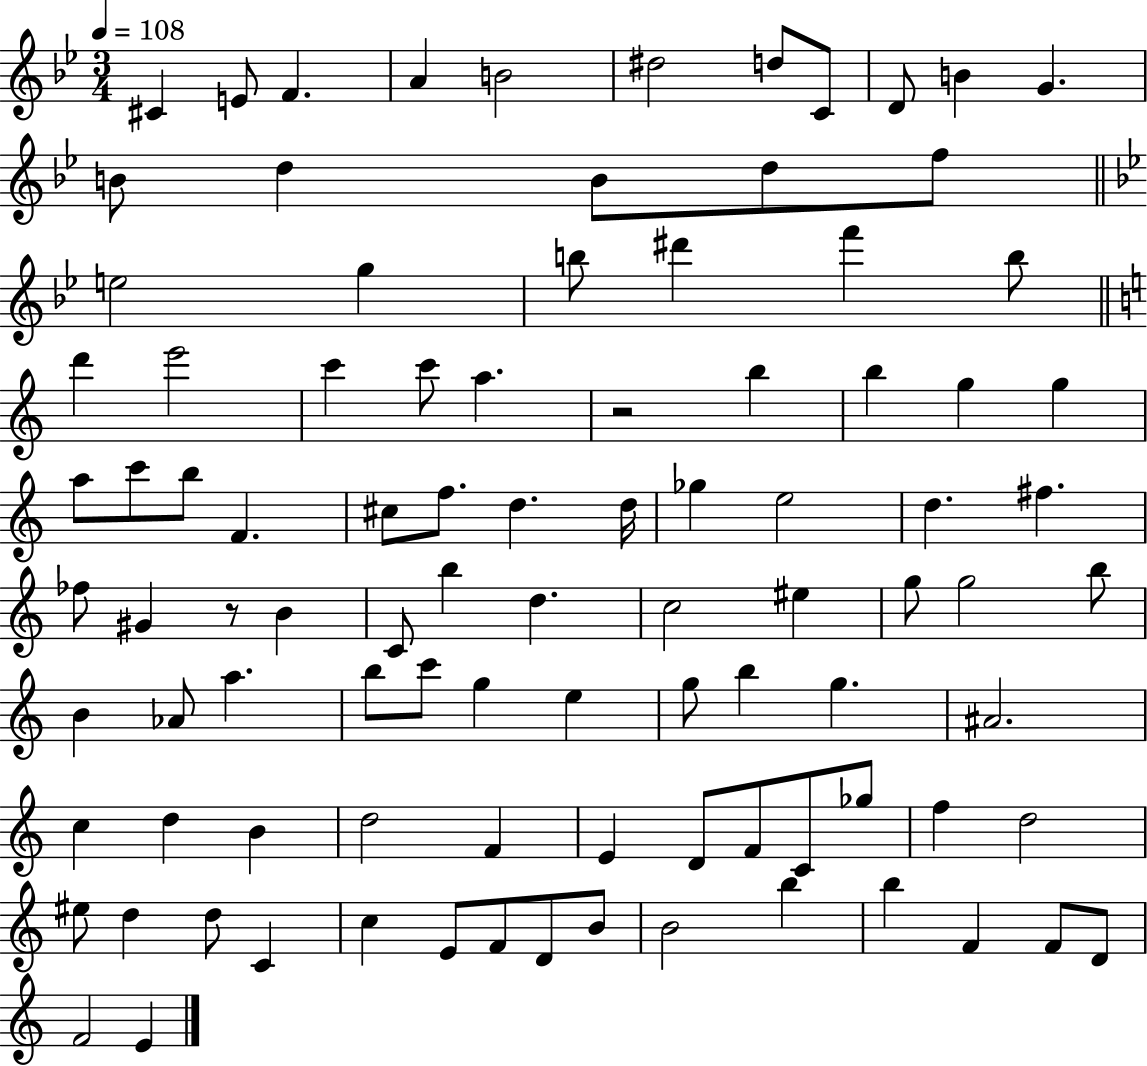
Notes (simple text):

C#4/q E4/e F4/q. A4/q B4/h D#5/h D5/e C4/e D4/e B4/q G4/q. B4/e D5/q B4/e D5/e F5/e E5/h G5/q B5/e D#6/q F6/q B5/e D6/q E6/h C6/q C6/e A5/q. R/h B5/q B5/q G5/q G5/q A5/e C6/e B5/e F4/q. C#5/e F5/e. D5/q. D5/s Gb5/q E5/h D5/q. F#5/q. Fb5/e G#4/q R/e B4/q C4/e B5/q D5/q. C5/h E#5/q G5/e G5/h B5/e B4/q Ab4/e A5/q. B5/e C6/e G5/q E5/q G5/e B5/q G5/q. A#4/h. C5/q D5/q B4/q D5/h F4/q E4/q D4/e F4/e C4/e Gb5/e F5/q D5/h E#5/e D5/q D5/e C4/q C5/q E4/e F4/e D4/e B4/e B4/h B5/q B5/q F4/q F4/e D4/e F4/h E4/q